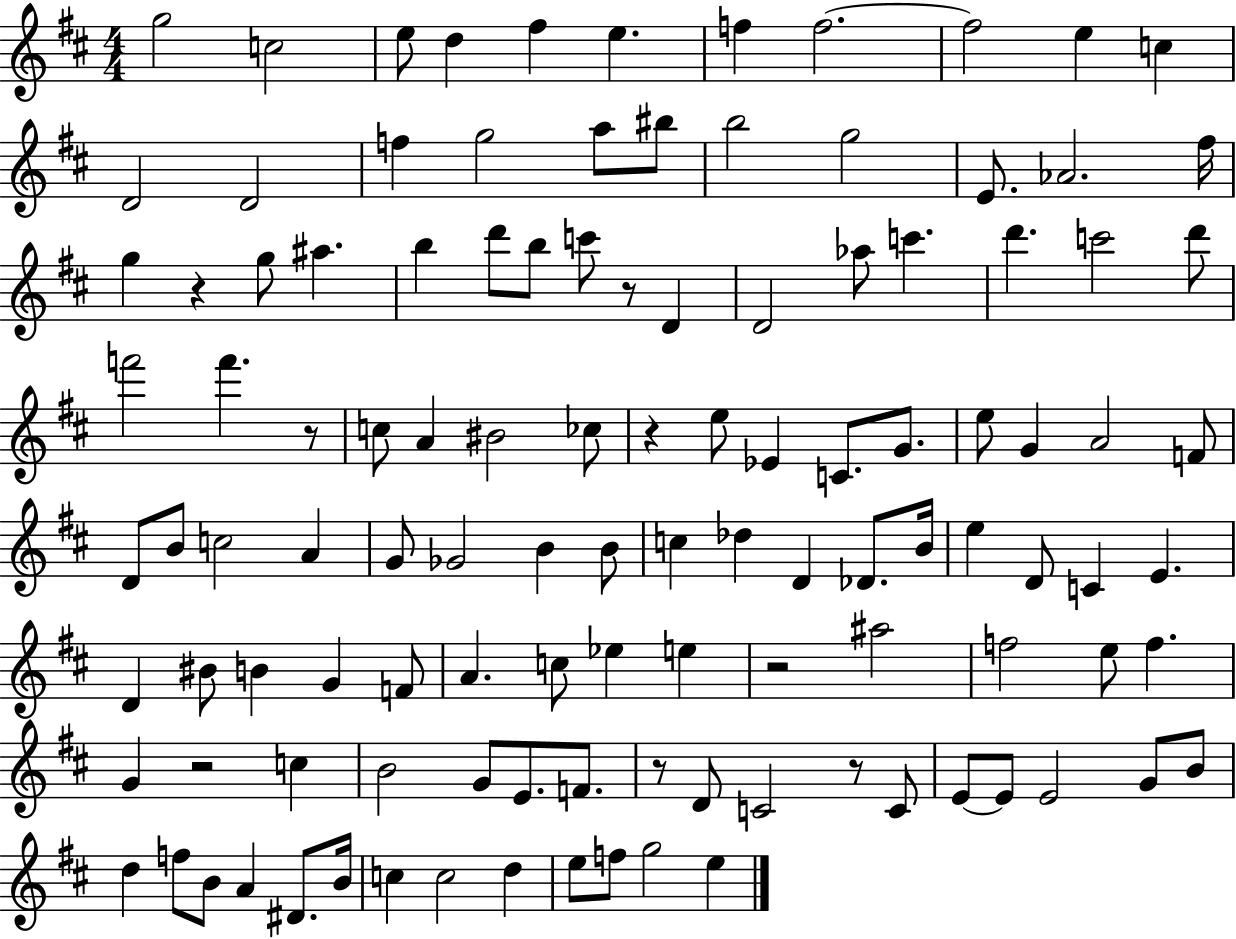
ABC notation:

X:1
T:
M:4/4
L:1/8
K:D
g4 =c4 | e d2 f2 e3 | =f2 =f6- | =f4 e2 =c2 |
D4 D4 | =f2 g4 a ^b | b4 g4 | E3/2 _A6 f/2 |
g2 z2 g ^a3 | b2 d' b =c' z D2 | D4 _a =c'3 | d'3 =c'4 d' |
=f'4 =f'3 z | =c A2 ^B4 _c | z2 e _E2 =C3/2 G3/2 | e G2 A4 =F |
D B =c4 A2 | G _G4 B2 B | =c2 _d2 =D2 _D3/2 B/2 | e2 D =C2 E3 |
D2 ^B =B2 G2 =F | A3 =c _e2 =e2 | z4 ^a4 | =f4 e =f3 |
G2 z4 =c2 | B4 G E3/2 =F3/2 | z D =C4 z =C | E- E E4 G B |
d2 =f B A2 ^D3/2 B/2 | =c2 =c4 d2 | e =f g4 e2 |]